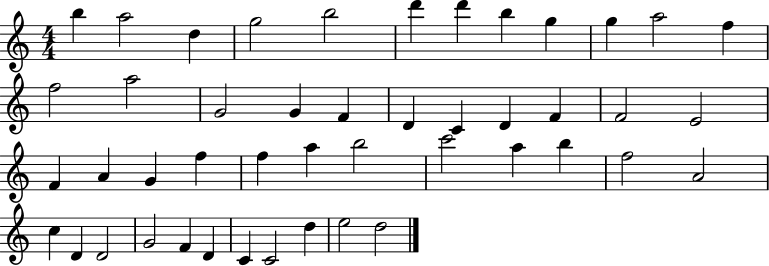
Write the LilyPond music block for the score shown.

{
  \clef treble
  \numericTimeSignature
  \time 4/4
  \key c \major
  b''4 a''2 d''4 | g''2 b''2 | d'''4 d'''4 b''4 g''4 | g''4 a''2 f''4 | \break f''2 a''2 | g'2 g'4 f'4 | d'4 c'4 d'4 f'4 | f'2 e'2 | \break f'4 a'4 g'4 f''4 | f''4 a''4 b''2 | c'''2 a''4 b''4 | f''2 a'2 | \break c''4 d'4 d'2 | g'2 f'4 d'4 | c'4 c'2 d''4 | e''2 d''2 | \break \bar "|."
}